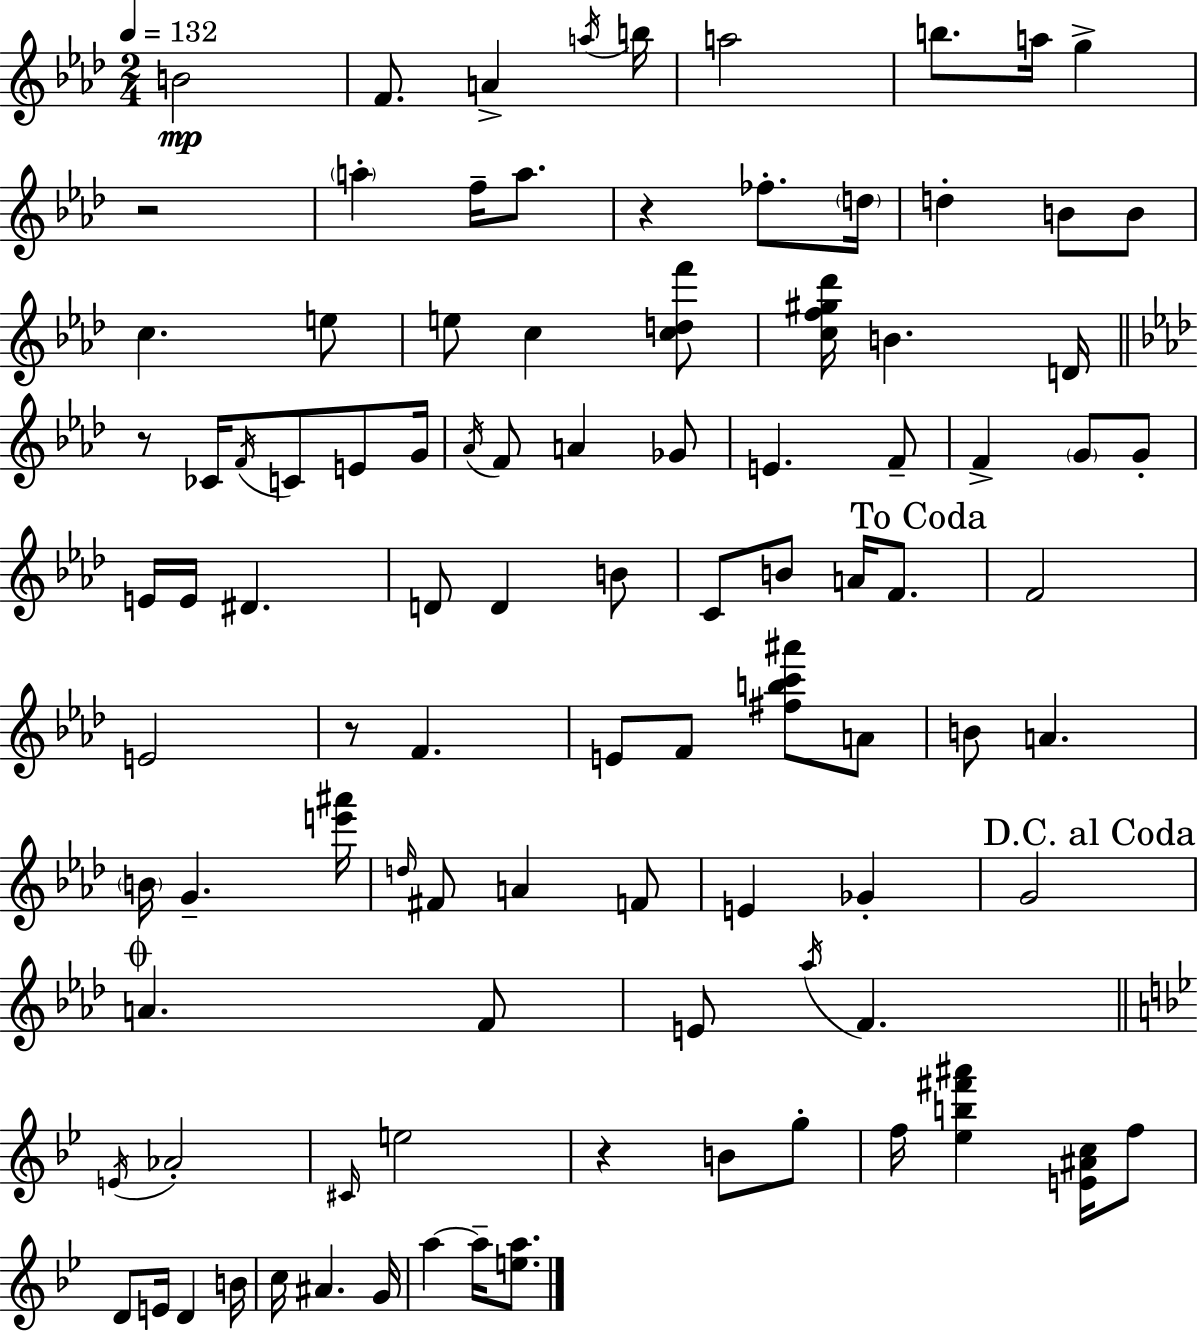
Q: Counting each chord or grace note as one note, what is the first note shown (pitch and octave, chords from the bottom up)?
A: B4